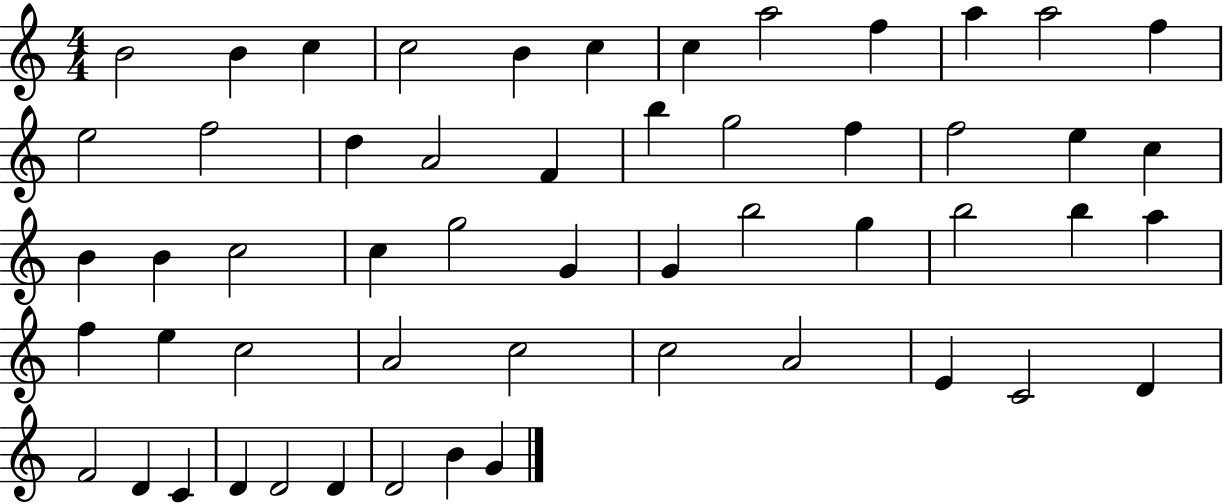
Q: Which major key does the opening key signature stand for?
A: C major